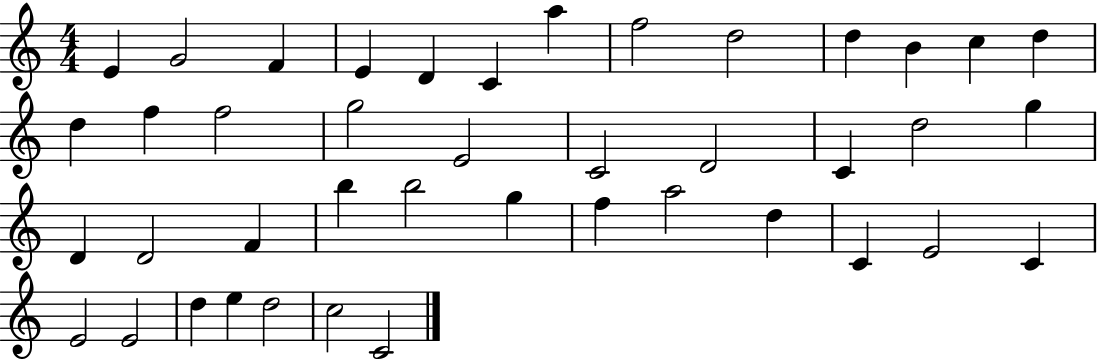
{
  \clef treble
  \numericTimeSignature
  \time 4/4
  \key c \major
  e'4 g'2 f'4 | e'4 d'4 c'4 a''4 | f''2 d''2 | d''4 b'4 c''4 d''4 | \break d''4 f''4 f''2 | g''2 e'2 | c'2 d'2 | c'4 d''2 g''4 | \break d'4 d'2 f'4 | b''4 b''2 g''4 | f''4 a''2 d''4 | c'4 e'2 c'4 | \break e'2 e'2 | d''4 e''4 d''2 | c''2 c'2 | \bar "|."
}